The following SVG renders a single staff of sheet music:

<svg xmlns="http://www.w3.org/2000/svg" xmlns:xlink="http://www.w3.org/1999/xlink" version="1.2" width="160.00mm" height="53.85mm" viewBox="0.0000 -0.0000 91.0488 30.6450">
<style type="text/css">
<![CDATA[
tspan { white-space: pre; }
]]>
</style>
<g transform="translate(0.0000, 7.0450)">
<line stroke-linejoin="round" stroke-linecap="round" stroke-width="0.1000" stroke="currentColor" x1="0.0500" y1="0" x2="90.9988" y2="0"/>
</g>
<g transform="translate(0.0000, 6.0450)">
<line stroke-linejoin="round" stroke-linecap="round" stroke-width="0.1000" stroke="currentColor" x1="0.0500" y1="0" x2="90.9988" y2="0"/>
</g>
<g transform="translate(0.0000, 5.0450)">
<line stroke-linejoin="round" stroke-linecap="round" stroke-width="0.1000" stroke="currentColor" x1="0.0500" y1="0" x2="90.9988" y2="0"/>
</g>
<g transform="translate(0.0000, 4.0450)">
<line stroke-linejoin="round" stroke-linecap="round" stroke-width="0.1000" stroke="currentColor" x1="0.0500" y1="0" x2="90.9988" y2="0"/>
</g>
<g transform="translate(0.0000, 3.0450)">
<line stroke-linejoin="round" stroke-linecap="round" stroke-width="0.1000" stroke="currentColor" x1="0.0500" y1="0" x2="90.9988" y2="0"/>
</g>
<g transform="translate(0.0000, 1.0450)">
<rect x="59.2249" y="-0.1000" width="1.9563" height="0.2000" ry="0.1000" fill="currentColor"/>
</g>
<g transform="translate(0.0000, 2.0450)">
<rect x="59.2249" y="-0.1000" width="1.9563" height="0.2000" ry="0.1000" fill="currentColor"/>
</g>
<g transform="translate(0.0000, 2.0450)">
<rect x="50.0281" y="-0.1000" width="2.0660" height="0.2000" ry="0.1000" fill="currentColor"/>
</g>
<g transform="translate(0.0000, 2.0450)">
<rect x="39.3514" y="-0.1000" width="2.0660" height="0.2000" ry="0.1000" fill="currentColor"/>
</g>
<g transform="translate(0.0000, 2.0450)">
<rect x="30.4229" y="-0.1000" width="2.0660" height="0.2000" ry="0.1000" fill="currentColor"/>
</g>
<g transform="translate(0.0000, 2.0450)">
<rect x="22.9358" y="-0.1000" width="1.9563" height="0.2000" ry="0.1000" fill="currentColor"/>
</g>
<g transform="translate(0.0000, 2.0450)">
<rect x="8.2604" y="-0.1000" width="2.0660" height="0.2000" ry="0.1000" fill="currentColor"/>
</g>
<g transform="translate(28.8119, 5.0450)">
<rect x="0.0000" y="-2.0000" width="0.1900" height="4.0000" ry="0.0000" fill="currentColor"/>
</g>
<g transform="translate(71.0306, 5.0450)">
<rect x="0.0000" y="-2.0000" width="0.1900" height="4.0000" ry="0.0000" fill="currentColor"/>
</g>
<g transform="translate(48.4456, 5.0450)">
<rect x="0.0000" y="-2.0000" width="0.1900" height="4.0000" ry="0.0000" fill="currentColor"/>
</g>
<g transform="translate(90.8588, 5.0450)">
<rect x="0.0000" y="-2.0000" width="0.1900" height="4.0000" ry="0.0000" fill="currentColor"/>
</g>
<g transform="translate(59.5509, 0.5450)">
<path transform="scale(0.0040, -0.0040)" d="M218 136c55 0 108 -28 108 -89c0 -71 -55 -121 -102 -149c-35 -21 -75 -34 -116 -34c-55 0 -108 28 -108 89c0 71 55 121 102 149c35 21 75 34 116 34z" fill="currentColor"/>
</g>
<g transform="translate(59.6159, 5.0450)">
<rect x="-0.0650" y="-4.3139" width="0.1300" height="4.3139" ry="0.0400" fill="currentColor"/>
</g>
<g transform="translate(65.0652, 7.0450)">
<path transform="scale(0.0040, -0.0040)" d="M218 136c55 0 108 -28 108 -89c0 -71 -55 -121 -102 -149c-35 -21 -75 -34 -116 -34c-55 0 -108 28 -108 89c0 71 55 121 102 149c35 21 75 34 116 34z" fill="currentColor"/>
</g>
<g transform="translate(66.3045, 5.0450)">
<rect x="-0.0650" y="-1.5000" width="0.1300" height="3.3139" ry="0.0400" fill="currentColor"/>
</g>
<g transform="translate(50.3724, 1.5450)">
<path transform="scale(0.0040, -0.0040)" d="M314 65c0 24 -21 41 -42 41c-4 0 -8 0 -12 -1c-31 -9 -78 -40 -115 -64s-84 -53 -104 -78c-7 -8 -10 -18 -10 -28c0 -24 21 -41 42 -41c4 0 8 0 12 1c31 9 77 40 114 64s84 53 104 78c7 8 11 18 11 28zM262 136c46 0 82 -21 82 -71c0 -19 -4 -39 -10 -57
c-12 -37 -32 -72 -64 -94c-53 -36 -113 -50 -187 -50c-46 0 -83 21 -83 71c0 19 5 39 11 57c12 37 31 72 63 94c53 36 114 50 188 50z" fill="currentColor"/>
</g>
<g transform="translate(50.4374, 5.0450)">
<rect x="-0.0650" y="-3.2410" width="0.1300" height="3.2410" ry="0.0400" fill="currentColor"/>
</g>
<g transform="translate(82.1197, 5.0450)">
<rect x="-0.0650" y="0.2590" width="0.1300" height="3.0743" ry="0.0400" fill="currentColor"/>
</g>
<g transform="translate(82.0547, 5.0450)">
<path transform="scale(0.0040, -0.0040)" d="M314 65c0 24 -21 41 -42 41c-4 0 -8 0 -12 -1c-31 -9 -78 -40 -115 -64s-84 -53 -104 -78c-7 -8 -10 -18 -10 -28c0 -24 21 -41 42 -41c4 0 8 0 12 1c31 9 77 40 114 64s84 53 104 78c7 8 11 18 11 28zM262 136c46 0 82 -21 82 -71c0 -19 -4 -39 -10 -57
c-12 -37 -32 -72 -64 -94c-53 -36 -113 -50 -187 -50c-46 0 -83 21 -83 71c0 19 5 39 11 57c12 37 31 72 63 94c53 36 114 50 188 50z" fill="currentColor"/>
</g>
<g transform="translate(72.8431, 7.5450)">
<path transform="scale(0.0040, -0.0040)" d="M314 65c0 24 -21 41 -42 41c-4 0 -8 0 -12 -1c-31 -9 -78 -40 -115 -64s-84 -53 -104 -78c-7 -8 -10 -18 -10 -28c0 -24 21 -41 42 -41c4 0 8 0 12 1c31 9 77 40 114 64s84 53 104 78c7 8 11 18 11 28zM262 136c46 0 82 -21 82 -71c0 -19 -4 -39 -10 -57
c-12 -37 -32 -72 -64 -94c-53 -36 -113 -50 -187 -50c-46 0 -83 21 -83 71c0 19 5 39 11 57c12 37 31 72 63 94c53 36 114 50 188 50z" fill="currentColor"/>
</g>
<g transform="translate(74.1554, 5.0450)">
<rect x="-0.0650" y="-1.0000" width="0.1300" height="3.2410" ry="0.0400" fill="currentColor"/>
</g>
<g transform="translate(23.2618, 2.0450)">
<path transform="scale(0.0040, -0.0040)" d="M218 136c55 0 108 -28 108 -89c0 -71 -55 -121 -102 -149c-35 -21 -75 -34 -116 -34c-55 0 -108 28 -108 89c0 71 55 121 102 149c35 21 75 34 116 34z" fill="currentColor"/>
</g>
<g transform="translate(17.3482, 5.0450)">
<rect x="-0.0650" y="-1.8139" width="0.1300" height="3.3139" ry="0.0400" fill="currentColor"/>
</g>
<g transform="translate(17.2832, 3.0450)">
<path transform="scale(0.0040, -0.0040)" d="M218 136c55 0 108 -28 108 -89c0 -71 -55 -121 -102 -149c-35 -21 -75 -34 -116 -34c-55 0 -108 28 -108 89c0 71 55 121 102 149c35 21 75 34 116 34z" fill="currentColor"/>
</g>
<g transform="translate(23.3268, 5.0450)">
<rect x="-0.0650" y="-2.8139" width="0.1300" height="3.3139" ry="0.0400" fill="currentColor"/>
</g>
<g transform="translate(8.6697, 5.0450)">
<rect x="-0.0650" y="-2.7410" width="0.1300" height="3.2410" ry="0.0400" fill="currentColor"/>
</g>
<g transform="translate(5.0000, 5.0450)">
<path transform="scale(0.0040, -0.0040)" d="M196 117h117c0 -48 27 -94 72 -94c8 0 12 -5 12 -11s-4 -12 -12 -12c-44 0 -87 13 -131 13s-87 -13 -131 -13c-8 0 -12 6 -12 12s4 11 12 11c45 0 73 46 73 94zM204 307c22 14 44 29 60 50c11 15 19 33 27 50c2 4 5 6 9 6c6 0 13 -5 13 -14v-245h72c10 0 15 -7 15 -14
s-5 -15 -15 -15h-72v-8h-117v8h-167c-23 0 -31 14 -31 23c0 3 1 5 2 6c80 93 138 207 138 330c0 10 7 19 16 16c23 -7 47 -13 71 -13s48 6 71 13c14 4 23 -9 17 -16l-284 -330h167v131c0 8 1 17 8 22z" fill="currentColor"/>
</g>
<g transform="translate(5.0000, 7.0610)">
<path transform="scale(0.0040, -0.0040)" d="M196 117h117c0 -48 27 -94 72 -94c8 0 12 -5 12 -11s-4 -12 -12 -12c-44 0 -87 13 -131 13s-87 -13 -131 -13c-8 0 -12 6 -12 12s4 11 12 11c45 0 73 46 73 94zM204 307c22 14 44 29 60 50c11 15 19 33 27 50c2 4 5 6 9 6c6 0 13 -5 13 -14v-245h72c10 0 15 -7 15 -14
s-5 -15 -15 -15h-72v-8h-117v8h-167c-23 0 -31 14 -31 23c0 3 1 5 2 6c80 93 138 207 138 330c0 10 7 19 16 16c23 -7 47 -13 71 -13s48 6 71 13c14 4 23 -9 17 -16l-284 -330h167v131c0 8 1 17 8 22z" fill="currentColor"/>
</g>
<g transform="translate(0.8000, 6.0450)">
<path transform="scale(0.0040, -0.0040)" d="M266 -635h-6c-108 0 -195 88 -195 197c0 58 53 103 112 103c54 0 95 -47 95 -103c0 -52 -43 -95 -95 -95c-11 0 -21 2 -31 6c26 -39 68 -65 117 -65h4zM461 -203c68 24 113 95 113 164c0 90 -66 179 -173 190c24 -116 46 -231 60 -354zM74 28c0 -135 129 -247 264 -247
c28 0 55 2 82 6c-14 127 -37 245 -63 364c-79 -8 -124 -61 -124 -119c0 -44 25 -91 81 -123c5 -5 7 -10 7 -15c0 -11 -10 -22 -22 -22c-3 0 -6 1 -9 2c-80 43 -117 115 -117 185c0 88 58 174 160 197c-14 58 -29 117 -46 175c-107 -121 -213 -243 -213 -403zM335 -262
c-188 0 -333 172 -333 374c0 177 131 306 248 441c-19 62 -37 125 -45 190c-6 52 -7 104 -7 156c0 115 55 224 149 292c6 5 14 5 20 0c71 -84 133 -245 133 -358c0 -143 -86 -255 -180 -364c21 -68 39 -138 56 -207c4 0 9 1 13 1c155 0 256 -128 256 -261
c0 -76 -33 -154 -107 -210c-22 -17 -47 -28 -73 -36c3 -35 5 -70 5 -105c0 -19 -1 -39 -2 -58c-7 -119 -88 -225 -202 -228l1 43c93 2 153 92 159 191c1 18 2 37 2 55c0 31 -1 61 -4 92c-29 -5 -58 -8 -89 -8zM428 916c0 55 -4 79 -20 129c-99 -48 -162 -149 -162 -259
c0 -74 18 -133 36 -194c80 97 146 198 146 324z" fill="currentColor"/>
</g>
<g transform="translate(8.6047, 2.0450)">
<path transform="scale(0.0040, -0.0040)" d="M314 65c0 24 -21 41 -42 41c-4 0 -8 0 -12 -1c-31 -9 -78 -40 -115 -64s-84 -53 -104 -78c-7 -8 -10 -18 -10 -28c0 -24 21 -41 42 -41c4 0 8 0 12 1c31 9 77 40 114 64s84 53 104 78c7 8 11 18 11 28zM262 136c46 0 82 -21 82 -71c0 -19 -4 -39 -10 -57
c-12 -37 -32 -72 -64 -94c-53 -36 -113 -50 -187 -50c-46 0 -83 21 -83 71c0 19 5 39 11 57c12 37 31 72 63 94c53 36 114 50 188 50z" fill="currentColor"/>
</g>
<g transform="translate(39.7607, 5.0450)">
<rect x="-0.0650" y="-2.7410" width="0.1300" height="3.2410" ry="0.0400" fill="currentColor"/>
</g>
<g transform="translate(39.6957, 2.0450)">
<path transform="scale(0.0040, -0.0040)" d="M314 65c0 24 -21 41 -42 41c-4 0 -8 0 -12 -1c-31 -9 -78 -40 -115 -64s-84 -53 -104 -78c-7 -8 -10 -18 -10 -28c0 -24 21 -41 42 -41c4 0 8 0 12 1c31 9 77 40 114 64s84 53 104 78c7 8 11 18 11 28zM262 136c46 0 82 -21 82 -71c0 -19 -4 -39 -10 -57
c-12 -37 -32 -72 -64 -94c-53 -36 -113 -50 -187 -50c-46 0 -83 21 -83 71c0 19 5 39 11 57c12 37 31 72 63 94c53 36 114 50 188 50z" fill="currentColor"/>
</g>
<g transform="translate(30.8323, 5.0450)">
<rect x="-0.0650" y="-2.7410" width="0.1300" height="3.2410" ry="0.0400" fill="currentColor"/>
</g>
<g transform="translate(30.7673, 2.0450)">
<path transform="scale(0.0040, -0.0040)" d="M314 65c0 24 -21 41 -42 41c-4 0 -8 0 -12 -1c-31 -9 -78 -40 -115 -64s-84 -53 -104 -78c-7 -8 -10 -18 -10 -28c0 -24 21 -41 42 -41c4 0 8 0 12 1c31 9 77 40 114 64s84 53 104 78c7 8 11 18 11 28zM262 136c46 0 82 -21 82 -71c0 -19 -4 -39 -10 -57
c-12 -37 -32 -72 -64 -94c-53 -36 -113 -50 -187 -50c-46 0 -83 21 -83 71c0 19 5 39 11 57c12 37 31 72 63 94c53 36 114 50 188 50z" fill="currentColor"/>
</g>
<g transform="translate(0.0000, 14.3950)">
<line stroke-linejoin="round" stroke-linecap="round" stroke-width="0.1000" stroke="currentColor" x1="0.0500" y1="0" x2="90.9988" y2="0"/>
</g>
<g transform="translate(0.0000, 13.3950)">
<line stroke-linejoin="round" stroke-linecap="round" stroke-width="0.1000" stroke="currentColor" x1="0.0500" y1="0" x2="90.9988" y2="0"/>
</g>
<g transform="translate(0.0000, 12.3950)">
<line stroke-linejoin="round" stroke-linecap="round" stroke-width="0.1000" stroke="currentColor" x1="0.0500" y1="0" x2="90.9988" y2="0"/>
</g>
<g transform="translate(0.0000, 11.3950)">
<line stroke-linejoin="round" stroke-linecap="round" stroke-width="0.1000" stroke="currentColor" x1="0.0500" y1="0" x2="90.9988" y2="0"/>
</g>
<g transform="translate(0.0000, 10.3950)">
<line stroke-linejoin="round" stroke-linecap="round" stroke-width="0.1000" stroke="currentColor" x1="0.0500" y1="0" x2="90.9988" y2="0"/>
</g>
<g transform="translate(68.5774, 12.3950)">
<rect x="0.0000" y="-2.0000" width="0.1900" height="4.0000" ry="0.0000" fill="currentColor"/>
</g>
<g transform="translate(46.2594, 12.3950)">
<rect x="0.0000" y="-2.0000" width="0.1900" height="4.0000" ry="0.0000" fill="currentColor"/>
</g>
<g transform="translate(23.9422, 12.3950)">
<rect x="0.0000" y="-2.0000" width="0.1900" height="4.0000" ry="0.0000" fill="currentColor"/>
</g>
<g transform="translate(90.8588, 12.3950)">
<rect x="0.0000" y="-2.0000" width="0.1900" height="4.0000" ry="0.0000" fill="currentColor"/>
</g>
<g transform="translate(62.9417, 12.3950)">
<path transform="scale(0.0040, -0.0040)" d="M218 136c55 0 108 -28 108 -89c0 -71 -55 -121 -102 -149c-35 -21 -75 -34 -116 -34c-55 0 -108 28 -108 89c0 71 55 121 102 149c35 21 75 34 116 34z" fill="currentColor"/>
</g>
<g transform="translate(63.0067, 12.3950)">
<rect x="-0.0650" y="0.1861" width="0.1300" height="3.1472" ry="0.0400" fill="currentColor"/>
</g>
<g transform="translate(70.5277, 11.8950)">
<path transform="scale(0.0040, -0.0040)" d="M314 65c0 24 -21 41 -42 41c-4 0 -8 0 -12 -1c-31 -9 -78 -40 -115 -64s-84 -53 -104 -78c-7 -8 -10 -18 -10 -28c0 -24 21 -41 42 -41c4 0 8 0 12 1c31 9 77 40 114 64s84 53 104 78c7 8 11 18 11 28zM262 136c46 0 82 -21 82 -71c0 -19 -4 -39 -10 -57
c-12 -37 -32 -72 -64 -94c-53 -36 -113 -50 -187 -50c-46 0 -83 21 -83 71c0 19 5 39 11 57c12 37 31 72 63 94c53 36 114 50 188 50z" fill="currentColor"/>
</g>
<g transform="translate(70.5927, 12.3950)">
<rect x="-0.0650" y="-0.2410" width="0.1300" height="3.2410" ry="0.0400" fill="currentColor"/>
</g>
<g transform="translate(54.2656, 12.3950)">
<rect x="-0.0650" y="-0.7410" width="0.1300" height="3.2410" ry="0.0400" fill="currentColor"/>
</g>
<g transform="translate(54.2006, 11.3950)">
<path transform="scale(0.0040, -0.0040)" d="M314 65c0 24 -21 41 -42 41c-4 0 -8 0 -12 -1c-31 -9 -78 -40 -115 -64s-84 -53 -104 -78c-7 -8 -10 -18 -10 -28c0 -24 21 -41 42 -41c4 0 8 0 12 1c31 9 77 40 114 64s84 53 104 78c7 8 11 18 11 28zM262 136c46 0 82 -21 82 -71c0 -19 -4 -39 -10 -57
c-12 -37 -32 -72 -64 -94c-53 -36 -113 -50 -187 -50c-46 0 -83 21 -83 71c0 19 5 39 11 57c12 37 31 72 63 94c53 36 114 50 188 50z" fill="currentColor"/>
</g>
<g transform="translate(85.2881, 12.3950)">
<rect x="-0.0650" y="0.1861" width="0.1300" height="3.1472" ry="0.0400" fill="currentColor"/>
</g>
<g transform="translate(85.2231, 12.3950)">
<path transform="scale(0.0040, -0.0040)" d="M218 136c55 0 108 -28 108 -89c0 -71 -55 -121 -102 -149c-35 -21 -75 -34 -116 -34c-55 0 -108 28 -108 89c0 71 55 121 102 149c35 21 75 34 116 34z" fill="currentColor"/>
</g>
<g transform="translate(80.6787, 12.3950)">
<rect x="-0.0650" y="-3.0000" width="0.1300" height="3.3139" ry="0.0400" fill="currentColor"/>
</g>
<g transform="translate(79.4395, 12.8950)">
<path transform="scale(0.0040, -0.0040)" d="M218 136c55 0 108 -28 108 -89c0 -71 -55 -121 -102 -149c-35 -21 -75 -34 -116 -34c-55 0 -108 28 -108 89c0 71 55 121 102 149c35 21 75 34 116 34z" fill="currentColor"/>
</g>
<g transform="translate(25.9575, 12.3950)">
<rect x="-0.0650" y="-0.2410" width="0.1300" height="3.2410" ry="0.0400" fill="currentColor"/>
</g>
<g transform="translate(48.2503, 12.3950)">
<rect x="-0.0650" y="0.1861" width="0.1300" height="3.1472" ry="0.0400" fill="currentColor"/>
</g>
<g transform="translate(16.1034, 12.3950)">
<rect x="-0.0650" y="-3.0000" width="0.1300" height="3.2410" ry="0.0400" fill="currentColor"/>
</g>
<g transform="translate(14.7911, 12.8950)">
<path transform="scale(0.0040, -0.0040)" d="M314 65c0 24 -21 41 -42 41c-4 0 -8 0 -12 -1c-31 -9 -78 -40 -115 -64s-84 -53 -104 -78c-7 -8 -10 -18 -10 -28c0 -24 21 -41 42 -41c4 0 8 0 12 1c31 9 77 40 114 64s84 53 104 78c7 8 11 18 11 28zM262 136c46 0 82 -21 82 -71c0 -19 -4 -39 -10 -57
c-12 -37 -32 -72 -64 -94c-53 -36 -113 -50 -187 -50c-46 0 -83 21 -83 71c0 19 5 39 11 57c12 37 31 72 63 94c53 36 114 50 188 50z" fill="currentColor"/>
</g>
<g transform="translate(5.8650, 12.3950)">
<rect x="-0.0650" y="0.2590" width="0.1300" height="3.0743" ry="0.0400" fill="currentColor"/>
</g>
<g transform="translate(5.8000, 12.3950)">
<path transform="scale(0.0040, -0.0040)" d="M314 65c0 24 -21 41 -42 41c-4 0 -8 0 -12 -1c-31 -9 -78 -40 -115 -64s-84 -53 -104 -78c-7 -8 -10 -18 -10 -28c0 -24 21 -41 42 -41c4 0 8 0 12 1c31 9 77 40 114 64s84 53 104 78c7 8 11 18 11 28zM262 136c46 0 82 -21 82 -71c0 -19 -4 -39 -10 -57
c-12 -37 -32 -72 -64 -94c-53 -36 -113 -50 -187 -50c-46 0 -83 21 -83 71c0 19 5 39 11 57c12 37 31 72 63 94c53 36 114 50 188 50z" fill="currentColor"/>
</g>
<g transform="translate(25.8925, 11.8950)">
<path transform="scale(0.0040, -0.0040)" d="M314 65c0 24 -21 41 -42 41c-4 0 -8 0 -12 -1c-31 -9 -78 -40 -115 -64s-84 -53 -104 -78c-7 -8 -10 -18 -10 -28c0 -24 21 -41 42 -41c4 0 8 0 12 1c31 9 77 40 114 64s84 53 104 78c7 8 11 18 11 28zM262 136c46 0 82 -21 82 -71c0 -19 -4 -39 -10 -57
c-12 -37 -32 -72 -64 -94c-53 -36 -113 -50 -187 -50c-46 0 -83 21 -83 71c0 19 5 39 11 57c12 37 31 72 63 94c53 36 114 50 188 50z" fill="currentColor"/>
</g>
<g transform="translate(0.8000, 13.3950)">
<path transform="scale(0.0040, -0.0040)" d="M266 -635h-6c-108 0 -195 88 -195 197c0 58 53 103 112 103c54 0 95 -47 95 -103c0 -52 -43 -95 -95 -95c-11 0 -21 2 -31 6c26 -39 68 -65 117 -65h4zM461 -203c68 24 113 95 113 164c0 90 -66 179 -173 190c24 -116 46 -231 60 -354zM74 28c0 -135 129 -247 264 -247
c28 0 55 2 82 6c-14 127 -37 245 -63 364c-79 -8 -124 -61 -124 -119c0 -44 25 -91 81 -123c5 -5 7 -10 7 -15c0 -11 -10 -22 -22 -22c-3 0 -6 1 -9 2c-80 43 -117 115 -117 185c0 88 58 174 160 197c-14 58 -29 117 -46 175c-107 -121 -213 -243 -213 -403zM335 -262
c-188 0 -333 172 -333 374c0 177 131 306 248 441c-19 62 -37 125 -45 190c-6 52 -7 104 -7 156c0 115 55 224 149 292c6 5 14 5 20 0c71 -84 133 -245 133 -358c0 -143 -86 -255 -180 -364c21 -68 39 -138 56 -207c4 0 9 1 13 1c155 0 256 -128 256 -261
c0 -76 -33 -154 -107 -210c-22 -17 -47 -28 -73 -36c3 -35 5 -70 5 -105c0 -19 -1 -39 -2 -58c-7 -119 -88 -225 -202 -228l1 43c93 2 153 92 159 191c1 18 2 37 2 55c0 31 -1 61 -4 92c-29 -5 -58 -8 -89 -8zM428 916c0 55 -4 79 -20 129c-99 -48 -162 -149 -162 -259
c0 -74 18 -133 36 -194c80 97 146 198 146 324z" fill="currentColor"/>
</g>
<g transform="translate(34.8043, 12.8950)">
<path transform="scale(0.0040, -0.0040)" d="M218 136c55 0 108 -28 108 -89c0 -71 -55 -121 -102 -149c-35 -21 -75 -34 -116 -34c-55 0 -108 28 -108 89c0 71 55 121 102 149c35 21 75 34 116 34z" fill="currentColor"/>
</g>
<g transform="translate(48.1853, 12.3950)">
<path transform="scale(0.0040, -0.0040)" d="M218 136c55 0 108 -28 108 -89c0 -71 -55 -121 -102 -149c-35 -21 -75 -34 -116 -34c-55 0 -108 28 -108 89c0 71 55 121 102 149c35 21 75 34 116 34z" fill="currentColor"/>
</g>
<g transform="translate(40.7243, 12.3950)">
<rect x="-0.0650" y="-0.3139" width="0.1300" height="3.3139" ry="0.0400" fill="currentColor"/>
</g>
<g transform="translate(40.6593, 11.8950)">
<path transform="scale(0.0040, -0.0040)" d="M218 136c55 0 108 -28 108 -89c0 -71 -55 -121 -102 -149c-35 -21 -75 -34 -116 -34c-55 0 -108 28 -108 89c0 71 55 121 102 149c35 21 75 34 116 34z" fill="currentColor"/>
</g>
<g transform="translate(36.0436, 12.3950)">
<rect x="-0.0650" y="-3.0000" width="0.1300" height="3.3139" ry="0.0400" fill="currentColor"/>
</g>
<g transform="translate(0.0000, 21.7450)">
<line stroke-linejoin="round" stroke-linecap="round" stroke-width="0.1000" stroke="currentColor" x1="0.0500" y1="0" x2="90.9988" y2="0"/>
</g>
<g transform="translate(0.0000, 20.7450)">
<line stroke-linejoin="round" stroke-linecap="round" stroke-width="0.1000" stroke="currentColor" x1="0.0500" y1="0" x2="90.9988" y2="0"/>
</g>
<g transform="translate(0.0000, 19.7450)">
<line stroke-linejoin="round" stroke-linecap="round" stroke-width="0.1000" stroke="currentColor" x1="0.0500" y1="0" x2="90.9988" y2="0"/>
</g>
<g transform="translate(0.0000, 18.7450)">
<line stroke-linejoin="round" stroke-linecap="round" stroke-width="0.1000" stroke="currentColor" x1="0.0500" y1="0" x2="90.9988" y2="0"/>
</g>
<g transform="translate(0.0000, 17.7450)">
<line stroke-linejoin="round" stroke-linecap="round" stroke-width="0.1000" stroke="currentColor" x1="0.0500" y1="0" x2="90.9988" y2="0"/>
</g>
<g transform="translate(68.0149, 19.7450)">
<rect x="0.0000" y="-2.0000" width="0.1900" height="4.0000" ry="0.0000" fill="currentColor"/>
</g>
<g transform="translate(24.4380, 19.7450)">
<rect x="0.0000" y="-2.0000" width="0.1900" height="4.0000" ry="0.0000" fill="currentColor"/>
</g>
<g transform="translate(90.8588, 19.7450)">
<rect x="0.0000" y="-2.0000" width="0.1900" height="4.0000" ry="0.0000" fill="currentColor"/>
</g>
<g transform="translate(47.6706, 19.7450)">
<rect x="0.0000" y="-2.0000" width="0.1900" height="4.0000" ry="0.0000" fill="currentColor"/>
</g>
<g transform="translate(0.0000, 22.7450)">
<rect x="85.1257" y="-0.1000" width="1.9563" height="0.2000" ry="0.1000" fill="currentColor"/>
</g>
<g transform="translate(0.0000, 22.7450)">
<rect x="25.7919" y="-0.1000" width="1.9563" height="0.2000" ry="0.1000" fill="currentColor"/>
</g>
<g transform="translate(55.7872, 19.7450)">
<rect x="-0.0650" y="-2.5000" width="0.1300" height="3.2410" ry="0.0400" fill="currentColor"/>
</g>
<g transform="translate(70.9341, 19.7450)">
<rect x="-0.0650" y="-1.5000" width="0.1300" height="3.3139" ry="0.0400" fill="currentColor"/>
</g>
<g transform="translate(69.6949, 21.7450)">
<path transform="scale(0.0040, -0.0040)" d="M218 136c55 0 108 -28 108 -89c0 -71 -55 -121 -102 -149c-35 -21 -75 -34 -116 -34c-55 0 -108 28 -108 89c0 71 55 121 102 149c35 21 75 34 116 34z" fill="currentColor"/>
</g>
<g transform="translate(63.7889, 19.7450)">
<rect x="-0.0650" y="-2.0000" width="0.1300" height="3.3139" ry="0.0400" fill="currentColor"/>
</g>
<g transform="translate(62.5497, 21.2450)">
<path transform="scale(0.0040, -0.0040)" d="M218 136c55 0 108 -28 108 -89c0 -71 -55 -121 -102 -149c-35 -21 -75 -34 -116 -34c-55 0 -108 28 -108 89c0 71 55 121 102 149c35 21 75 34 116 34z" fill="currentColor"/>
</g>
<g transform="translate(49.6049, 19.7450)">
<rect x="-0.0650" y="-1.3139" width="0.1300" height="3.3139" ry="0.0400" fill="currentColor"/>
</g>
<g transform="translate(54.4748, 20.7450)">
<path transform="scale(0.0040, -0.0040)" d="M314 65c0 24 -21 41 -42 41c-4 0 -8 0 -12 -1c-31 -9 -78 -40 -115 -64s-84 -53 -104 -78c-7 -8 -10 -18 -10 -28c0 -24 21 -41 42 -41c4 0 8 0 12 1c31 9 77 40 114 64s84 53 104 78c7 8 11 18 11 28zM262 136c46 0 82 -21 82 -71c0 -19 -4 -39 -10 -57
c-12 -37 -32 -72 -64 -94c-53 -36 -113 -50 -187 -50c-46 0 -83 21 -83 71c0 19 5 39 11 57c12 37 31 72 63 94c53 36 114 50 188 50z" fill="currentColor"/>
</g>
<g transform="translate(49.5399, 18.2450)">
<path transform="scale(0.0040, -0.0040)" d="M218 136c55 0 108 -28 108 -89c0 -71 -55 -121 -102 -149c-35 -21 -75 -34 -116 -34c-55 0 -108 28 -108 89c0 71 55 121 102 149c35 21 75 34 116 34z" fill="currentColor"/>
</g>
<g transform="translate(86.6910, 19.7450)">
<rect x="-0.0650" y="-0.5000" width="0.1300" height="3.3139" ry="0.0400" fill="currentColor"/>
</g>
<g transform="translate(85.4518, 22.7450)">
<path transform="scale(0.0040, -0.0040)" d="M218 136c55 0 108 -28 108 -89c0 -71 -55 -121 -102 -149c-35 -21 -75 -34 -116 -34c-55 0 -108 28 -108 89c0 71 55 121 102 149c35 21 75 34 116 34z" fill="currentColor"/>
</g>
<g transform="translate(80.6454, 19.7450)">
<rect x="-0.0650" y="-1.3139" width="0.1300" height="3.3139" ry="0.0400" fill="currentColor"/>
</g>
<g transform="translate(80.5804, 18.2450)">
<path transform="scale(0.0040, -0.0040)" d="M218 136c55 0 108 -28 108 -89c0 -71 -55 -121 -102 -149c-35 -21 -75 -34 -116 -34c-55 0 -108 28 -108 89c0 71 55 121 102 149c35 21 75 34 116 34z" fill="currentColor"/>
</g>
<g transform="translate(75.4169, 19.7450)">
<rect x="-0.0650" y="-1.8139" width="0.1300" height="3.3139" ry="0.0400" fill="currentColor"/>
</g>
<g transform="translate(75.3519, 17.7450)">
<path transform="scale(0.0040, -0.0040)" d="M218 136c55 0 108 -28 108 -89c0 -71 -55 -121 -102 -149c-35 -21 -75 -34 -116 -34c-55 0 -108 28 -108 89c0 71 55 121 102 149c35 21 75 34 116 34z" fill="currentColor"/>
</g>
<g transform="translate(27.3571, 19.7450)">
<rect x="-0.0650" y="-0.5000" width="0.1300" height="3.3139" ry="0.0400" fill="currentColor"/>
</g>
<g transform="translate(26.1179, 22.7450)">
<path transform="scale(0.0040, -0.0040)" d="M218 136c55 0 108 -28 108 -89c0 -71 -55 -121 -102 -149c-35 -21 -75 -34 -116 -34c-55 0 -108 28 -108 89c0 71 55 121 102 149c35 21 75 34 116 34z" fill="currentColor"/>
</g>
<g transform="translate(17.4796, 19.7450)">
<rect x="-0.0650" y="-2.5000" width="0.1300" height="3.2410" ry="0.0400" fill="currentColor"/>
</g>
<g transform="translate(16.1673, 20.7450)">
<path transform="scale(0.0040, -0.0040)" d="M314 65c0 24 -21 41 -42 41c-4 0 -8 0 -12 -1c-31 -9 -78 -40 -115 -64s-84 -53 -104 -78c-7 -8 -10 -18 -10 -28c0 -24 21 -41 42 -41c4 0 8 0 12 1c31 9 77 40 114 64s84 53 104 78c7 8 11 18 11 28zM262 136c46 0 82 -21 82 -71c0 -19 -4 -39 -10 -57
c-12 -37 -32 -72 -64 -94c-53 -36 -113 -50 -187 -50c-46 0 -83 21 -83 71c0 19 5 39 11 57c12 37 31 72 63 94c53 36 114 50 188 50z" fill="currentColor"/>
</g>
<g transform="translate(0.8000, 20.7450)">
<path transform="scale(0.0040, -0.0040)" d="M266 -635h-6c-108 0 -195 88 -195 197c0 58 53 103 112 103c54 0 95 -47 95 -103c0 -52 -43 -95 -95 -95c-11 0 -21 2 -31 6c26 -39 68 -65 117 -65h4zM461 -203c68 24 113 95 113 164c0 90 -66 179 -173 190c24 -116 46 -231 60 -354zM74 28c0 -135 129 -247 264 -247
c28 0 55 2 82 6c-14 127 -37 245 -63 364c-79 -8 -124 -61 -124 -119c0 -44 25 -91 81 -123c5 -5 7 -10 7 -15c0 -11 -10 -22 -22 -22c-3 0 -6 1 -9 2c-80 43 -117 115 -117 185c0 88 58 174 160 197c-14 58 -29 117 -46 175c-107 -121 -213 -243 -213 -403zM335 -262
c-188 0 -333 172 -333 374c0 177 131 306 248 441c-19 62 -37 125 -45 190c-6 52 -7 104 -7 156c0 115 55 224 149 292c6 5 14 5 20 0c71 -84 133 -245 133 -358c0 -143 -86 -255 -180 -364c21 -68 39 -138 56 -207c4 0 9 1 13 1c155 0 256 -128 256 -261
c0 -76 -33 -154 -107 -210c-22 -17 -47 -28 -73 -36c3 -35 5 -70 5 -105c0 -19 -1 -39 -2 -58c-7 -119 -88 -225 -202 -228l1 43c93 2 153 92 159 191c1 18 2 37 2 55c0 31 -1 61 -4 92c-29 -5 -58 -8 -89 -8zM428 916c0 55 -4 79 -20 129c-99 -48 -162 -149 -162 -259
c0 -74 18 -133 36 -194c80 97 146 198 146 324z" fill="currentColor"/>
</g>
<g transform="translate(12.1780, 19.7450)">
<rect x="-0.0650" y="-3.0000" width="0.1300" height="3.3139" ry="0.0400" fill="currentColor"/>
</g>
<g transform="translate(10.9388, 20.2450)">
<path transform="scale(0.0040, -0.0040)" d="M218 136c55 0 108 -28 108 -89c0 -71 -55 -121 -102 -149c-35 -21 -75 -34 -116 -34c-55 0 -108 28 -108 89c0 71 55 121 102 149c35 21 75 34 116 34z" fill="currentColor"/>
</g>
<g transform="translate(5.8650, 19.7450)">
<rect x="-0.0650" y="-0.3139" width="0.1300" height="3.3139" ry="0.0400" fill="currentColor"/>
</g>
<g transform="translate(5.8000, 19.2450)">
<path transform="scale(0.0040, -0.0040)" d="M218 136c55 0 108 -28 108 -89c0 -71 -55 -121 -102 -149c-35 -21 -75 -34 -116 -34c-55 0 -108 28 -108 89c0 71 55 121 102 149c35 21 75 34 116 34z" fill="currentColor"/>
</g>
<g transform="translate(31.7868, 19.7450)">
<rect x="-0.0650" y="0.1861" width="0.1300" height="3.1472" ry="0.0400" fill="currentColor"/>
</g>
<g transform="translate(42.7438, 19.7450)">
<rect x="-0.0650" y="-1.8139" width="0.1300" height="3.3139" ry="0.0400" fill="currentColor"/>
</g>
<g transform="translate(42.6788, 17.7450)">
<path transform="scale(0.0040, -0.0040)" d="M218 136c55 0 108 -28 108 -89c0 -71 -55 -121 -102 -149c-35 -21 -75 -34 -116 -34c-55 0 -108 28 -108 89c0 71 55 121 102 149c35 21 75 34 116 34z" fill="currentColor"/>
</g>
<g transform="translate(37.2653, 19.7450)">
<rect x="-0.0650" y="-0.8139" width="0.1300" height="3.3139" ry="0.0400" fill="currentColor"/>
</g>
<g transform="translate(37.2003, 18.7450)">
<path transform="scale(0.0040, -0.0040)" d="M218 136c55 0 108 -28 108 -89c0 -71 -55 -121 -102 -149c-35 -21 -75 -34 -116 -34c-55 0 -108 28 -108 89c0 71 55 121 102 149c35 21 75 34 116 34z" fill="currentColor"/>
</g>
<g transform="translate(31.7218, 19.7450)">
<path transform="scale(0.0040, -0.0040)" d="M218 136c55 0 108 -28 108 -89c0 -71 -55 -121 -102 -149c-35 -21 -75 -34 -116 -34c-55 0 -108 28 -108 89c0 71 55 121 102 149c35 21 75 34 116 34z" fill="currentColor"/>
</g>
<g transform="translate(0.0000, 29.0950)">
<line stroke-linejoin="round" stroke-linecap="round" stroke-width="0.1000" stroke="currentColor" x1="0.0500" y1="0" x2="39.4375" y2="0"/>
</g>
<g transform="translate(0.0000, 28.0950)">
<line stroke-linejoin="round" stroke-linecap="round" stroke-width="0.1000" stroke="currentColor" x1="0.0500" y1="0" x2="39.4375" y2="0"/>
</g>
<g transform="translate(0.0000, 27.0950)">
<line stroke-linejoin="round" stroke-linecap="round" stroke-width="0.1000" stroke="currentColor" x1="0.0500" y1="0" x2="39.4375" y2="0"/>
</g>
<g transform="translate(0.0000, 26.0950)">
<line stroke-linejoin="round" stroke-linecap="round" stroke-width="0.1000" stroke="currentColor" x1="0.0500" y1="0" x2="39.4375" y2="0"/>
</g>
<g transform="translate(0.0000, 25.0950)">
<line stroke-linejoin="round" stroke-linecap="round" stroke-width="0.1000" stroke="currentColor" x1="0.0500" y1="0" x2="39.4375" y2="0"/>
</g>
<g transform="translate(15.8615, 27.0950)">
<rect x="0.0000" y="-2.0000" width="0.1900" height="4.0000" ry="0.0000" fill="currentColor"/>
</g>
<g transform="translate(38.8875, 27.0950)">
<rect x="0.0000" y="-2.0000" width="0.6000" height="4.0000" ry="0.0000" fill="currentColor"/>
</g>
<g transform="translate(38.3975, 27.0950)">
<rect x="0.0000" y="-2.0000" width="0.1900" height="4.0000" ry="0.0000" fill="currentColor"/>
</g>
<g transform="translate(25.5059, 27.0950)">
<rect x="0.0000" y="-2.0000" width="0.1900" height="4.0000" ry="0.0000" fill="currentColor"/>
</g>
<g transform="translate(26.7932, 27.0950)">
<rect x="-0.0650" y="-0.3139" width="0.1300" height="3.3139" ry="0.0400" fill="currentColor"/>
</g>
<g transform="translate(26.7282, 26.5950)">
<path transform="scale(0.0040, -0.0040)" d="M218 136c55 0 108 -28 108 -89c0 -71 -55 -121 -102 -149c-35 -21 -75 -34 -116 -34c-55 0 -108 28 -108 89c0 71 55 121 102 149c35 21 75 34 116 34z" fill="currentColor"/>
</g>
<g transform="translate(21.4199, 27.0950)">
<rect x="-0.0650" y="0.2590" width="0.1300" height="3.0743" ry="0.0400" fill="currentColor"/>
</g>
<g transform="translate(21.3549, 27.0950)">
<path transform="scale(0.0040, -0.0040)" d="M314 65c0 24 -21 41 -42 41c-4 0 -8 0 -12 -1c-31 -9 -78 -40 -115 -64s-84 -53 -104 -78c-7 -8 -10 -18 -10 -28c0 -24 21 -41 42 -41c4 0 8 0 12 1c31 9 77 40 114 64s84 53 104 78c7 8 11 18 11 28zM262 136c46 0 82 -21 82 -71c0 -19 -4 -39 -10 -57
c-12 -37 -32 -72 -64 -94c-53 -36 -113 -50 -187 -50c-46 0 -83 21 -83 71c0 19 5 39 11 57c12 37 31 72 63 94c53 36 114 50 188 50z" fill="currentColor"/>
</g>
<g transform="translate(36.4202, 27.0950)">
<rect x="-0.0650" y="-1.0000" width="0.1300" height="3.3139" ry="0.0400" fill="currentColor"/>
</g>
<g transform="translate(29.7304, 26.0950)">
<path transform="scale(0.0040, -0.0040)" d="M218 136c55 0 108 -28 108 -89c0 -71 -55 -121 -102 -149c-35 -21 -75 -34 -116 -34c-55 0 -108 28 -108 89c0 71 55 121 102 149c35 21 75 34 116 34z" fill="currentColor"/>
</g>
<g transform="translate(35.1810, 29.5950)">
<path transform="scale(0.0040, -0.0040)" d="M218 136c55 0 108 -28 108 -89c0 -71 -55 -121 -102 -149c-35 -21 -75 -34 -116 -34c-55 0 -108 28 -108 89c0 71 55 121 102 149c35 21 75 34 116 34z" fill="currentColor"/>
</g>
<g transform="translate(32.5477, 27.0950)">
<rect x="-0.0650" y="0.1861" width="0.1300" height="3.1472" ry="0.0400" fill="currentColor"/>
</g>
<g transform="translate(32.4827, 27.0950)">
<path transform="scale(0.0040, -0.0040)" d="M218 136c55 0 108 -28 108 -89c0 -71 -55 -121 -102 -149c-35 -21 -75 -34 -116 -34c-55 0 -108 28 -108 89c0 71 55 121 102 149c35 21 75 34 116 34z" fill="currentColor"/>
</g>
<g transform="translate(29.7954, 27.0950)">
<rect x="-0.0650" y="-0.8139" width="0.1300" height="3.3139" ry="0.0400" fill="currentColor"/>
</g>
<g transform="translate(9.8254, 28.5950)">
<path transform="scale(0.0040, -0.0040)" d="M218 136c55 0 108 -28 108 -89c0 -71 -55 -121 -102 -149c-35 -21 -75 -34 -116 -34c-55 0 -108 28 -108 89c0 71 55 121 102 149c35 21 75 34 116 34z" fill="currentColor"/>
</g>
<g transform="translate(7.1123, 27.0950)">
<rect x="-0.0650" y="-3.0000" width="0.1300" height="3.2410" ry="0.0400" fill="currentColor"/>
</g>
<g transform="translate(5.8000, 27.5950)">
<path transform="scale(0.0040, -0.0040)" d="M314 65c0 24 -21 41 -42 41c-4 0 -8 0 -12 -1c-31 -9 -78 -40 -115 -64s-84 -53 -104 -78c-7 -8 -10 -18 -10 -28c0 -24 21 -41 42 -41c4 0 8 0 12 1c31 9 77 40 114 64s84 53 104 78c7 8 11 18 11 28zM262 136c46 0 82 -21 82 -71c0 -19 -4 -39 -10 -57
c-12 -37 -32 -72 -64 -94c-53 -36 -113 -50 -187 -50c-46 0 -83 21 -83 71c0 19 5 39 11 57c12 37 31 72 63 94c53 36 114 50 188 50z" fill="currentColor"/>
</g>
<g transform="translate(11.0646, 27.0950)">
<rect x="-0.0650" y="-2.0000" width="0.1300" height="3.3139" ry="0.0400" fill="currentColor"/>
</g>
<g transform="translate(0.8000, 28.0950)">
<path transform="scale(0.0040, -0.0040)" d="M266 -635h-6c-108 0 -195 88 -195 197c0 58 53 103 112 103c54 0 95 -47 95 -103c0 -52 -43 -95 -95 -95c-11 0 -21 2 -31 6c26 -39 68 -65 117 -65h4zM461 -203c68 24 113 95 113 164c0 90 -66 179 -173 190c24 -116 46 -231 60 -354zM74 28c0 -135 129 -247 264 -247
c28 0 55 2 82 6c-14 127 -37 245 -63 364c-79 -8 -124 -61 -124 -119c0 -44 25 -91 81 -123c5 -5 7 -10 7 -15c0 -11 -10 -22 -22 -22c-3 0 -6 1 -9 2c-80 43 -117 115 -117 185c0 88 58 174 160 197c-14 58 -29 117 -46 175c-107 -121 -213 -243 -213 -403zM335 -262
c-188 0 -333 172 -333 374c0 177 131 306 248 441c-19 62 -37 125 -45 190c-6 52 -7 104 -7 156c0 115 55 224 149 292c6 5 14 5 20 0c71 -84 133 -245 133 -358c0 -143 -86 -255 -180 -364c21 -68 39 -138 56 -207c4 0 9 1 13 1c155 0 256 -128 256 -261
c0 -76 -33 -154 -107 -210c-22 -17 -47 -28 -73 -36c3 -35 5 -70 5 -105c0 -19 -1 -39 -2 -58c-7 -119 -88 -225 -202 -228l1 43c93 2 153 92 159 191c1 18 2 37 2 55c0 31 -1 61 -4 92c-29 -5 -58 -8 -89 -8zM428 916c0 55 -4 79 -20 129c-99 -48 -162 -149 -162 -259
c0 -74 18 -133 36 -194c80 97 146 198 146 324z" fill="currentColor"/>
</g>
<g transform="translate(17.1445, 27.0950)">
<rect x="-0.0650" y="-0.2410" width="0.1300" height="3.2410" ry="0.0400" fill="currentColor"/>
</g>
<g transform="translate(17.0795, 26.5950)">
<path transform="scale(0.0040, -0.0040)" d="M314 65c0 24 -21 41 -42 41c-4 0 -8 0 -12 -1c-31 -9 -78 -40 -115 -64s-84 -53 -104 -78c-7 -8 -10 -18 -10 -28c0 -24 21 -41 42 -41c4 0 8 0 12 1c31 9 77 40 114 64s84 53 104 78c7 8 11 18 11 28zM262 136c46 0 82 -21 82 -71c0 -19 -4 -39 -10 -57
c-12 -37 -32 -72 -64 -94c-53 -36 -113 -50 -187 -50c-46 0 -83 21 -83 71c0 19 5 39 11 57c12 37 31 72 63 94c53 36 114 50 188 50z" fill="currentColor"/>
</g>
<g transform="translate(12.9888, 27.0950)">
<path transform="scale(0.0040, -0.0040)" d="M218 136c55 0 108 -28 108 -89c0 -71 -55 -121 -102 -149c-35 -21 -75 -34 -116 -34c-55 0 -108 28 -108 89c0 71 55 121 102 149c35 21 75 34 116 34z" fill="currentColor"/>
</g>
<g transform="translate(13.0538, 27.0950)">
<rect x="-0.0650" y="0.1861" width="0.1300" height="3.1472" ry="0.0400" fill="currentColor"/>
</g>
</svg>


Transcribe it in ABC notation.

X:1
T:
M:4/4
L:1/8
K:C
a4 f2 a2 | a4 a4 | b4 d'2 E2 | D4 B4 |
B4 A4 | c4 A2 c2 | B2 d4 B2 | c4 A2 B2 |
c2 A2 G4 | C2 B2 d2 f2 | e2 G4 F2 | E2 f2 e2 C2 |
A4 F2 B2 | c4 B4 | c2 d2 B2 D2 |]